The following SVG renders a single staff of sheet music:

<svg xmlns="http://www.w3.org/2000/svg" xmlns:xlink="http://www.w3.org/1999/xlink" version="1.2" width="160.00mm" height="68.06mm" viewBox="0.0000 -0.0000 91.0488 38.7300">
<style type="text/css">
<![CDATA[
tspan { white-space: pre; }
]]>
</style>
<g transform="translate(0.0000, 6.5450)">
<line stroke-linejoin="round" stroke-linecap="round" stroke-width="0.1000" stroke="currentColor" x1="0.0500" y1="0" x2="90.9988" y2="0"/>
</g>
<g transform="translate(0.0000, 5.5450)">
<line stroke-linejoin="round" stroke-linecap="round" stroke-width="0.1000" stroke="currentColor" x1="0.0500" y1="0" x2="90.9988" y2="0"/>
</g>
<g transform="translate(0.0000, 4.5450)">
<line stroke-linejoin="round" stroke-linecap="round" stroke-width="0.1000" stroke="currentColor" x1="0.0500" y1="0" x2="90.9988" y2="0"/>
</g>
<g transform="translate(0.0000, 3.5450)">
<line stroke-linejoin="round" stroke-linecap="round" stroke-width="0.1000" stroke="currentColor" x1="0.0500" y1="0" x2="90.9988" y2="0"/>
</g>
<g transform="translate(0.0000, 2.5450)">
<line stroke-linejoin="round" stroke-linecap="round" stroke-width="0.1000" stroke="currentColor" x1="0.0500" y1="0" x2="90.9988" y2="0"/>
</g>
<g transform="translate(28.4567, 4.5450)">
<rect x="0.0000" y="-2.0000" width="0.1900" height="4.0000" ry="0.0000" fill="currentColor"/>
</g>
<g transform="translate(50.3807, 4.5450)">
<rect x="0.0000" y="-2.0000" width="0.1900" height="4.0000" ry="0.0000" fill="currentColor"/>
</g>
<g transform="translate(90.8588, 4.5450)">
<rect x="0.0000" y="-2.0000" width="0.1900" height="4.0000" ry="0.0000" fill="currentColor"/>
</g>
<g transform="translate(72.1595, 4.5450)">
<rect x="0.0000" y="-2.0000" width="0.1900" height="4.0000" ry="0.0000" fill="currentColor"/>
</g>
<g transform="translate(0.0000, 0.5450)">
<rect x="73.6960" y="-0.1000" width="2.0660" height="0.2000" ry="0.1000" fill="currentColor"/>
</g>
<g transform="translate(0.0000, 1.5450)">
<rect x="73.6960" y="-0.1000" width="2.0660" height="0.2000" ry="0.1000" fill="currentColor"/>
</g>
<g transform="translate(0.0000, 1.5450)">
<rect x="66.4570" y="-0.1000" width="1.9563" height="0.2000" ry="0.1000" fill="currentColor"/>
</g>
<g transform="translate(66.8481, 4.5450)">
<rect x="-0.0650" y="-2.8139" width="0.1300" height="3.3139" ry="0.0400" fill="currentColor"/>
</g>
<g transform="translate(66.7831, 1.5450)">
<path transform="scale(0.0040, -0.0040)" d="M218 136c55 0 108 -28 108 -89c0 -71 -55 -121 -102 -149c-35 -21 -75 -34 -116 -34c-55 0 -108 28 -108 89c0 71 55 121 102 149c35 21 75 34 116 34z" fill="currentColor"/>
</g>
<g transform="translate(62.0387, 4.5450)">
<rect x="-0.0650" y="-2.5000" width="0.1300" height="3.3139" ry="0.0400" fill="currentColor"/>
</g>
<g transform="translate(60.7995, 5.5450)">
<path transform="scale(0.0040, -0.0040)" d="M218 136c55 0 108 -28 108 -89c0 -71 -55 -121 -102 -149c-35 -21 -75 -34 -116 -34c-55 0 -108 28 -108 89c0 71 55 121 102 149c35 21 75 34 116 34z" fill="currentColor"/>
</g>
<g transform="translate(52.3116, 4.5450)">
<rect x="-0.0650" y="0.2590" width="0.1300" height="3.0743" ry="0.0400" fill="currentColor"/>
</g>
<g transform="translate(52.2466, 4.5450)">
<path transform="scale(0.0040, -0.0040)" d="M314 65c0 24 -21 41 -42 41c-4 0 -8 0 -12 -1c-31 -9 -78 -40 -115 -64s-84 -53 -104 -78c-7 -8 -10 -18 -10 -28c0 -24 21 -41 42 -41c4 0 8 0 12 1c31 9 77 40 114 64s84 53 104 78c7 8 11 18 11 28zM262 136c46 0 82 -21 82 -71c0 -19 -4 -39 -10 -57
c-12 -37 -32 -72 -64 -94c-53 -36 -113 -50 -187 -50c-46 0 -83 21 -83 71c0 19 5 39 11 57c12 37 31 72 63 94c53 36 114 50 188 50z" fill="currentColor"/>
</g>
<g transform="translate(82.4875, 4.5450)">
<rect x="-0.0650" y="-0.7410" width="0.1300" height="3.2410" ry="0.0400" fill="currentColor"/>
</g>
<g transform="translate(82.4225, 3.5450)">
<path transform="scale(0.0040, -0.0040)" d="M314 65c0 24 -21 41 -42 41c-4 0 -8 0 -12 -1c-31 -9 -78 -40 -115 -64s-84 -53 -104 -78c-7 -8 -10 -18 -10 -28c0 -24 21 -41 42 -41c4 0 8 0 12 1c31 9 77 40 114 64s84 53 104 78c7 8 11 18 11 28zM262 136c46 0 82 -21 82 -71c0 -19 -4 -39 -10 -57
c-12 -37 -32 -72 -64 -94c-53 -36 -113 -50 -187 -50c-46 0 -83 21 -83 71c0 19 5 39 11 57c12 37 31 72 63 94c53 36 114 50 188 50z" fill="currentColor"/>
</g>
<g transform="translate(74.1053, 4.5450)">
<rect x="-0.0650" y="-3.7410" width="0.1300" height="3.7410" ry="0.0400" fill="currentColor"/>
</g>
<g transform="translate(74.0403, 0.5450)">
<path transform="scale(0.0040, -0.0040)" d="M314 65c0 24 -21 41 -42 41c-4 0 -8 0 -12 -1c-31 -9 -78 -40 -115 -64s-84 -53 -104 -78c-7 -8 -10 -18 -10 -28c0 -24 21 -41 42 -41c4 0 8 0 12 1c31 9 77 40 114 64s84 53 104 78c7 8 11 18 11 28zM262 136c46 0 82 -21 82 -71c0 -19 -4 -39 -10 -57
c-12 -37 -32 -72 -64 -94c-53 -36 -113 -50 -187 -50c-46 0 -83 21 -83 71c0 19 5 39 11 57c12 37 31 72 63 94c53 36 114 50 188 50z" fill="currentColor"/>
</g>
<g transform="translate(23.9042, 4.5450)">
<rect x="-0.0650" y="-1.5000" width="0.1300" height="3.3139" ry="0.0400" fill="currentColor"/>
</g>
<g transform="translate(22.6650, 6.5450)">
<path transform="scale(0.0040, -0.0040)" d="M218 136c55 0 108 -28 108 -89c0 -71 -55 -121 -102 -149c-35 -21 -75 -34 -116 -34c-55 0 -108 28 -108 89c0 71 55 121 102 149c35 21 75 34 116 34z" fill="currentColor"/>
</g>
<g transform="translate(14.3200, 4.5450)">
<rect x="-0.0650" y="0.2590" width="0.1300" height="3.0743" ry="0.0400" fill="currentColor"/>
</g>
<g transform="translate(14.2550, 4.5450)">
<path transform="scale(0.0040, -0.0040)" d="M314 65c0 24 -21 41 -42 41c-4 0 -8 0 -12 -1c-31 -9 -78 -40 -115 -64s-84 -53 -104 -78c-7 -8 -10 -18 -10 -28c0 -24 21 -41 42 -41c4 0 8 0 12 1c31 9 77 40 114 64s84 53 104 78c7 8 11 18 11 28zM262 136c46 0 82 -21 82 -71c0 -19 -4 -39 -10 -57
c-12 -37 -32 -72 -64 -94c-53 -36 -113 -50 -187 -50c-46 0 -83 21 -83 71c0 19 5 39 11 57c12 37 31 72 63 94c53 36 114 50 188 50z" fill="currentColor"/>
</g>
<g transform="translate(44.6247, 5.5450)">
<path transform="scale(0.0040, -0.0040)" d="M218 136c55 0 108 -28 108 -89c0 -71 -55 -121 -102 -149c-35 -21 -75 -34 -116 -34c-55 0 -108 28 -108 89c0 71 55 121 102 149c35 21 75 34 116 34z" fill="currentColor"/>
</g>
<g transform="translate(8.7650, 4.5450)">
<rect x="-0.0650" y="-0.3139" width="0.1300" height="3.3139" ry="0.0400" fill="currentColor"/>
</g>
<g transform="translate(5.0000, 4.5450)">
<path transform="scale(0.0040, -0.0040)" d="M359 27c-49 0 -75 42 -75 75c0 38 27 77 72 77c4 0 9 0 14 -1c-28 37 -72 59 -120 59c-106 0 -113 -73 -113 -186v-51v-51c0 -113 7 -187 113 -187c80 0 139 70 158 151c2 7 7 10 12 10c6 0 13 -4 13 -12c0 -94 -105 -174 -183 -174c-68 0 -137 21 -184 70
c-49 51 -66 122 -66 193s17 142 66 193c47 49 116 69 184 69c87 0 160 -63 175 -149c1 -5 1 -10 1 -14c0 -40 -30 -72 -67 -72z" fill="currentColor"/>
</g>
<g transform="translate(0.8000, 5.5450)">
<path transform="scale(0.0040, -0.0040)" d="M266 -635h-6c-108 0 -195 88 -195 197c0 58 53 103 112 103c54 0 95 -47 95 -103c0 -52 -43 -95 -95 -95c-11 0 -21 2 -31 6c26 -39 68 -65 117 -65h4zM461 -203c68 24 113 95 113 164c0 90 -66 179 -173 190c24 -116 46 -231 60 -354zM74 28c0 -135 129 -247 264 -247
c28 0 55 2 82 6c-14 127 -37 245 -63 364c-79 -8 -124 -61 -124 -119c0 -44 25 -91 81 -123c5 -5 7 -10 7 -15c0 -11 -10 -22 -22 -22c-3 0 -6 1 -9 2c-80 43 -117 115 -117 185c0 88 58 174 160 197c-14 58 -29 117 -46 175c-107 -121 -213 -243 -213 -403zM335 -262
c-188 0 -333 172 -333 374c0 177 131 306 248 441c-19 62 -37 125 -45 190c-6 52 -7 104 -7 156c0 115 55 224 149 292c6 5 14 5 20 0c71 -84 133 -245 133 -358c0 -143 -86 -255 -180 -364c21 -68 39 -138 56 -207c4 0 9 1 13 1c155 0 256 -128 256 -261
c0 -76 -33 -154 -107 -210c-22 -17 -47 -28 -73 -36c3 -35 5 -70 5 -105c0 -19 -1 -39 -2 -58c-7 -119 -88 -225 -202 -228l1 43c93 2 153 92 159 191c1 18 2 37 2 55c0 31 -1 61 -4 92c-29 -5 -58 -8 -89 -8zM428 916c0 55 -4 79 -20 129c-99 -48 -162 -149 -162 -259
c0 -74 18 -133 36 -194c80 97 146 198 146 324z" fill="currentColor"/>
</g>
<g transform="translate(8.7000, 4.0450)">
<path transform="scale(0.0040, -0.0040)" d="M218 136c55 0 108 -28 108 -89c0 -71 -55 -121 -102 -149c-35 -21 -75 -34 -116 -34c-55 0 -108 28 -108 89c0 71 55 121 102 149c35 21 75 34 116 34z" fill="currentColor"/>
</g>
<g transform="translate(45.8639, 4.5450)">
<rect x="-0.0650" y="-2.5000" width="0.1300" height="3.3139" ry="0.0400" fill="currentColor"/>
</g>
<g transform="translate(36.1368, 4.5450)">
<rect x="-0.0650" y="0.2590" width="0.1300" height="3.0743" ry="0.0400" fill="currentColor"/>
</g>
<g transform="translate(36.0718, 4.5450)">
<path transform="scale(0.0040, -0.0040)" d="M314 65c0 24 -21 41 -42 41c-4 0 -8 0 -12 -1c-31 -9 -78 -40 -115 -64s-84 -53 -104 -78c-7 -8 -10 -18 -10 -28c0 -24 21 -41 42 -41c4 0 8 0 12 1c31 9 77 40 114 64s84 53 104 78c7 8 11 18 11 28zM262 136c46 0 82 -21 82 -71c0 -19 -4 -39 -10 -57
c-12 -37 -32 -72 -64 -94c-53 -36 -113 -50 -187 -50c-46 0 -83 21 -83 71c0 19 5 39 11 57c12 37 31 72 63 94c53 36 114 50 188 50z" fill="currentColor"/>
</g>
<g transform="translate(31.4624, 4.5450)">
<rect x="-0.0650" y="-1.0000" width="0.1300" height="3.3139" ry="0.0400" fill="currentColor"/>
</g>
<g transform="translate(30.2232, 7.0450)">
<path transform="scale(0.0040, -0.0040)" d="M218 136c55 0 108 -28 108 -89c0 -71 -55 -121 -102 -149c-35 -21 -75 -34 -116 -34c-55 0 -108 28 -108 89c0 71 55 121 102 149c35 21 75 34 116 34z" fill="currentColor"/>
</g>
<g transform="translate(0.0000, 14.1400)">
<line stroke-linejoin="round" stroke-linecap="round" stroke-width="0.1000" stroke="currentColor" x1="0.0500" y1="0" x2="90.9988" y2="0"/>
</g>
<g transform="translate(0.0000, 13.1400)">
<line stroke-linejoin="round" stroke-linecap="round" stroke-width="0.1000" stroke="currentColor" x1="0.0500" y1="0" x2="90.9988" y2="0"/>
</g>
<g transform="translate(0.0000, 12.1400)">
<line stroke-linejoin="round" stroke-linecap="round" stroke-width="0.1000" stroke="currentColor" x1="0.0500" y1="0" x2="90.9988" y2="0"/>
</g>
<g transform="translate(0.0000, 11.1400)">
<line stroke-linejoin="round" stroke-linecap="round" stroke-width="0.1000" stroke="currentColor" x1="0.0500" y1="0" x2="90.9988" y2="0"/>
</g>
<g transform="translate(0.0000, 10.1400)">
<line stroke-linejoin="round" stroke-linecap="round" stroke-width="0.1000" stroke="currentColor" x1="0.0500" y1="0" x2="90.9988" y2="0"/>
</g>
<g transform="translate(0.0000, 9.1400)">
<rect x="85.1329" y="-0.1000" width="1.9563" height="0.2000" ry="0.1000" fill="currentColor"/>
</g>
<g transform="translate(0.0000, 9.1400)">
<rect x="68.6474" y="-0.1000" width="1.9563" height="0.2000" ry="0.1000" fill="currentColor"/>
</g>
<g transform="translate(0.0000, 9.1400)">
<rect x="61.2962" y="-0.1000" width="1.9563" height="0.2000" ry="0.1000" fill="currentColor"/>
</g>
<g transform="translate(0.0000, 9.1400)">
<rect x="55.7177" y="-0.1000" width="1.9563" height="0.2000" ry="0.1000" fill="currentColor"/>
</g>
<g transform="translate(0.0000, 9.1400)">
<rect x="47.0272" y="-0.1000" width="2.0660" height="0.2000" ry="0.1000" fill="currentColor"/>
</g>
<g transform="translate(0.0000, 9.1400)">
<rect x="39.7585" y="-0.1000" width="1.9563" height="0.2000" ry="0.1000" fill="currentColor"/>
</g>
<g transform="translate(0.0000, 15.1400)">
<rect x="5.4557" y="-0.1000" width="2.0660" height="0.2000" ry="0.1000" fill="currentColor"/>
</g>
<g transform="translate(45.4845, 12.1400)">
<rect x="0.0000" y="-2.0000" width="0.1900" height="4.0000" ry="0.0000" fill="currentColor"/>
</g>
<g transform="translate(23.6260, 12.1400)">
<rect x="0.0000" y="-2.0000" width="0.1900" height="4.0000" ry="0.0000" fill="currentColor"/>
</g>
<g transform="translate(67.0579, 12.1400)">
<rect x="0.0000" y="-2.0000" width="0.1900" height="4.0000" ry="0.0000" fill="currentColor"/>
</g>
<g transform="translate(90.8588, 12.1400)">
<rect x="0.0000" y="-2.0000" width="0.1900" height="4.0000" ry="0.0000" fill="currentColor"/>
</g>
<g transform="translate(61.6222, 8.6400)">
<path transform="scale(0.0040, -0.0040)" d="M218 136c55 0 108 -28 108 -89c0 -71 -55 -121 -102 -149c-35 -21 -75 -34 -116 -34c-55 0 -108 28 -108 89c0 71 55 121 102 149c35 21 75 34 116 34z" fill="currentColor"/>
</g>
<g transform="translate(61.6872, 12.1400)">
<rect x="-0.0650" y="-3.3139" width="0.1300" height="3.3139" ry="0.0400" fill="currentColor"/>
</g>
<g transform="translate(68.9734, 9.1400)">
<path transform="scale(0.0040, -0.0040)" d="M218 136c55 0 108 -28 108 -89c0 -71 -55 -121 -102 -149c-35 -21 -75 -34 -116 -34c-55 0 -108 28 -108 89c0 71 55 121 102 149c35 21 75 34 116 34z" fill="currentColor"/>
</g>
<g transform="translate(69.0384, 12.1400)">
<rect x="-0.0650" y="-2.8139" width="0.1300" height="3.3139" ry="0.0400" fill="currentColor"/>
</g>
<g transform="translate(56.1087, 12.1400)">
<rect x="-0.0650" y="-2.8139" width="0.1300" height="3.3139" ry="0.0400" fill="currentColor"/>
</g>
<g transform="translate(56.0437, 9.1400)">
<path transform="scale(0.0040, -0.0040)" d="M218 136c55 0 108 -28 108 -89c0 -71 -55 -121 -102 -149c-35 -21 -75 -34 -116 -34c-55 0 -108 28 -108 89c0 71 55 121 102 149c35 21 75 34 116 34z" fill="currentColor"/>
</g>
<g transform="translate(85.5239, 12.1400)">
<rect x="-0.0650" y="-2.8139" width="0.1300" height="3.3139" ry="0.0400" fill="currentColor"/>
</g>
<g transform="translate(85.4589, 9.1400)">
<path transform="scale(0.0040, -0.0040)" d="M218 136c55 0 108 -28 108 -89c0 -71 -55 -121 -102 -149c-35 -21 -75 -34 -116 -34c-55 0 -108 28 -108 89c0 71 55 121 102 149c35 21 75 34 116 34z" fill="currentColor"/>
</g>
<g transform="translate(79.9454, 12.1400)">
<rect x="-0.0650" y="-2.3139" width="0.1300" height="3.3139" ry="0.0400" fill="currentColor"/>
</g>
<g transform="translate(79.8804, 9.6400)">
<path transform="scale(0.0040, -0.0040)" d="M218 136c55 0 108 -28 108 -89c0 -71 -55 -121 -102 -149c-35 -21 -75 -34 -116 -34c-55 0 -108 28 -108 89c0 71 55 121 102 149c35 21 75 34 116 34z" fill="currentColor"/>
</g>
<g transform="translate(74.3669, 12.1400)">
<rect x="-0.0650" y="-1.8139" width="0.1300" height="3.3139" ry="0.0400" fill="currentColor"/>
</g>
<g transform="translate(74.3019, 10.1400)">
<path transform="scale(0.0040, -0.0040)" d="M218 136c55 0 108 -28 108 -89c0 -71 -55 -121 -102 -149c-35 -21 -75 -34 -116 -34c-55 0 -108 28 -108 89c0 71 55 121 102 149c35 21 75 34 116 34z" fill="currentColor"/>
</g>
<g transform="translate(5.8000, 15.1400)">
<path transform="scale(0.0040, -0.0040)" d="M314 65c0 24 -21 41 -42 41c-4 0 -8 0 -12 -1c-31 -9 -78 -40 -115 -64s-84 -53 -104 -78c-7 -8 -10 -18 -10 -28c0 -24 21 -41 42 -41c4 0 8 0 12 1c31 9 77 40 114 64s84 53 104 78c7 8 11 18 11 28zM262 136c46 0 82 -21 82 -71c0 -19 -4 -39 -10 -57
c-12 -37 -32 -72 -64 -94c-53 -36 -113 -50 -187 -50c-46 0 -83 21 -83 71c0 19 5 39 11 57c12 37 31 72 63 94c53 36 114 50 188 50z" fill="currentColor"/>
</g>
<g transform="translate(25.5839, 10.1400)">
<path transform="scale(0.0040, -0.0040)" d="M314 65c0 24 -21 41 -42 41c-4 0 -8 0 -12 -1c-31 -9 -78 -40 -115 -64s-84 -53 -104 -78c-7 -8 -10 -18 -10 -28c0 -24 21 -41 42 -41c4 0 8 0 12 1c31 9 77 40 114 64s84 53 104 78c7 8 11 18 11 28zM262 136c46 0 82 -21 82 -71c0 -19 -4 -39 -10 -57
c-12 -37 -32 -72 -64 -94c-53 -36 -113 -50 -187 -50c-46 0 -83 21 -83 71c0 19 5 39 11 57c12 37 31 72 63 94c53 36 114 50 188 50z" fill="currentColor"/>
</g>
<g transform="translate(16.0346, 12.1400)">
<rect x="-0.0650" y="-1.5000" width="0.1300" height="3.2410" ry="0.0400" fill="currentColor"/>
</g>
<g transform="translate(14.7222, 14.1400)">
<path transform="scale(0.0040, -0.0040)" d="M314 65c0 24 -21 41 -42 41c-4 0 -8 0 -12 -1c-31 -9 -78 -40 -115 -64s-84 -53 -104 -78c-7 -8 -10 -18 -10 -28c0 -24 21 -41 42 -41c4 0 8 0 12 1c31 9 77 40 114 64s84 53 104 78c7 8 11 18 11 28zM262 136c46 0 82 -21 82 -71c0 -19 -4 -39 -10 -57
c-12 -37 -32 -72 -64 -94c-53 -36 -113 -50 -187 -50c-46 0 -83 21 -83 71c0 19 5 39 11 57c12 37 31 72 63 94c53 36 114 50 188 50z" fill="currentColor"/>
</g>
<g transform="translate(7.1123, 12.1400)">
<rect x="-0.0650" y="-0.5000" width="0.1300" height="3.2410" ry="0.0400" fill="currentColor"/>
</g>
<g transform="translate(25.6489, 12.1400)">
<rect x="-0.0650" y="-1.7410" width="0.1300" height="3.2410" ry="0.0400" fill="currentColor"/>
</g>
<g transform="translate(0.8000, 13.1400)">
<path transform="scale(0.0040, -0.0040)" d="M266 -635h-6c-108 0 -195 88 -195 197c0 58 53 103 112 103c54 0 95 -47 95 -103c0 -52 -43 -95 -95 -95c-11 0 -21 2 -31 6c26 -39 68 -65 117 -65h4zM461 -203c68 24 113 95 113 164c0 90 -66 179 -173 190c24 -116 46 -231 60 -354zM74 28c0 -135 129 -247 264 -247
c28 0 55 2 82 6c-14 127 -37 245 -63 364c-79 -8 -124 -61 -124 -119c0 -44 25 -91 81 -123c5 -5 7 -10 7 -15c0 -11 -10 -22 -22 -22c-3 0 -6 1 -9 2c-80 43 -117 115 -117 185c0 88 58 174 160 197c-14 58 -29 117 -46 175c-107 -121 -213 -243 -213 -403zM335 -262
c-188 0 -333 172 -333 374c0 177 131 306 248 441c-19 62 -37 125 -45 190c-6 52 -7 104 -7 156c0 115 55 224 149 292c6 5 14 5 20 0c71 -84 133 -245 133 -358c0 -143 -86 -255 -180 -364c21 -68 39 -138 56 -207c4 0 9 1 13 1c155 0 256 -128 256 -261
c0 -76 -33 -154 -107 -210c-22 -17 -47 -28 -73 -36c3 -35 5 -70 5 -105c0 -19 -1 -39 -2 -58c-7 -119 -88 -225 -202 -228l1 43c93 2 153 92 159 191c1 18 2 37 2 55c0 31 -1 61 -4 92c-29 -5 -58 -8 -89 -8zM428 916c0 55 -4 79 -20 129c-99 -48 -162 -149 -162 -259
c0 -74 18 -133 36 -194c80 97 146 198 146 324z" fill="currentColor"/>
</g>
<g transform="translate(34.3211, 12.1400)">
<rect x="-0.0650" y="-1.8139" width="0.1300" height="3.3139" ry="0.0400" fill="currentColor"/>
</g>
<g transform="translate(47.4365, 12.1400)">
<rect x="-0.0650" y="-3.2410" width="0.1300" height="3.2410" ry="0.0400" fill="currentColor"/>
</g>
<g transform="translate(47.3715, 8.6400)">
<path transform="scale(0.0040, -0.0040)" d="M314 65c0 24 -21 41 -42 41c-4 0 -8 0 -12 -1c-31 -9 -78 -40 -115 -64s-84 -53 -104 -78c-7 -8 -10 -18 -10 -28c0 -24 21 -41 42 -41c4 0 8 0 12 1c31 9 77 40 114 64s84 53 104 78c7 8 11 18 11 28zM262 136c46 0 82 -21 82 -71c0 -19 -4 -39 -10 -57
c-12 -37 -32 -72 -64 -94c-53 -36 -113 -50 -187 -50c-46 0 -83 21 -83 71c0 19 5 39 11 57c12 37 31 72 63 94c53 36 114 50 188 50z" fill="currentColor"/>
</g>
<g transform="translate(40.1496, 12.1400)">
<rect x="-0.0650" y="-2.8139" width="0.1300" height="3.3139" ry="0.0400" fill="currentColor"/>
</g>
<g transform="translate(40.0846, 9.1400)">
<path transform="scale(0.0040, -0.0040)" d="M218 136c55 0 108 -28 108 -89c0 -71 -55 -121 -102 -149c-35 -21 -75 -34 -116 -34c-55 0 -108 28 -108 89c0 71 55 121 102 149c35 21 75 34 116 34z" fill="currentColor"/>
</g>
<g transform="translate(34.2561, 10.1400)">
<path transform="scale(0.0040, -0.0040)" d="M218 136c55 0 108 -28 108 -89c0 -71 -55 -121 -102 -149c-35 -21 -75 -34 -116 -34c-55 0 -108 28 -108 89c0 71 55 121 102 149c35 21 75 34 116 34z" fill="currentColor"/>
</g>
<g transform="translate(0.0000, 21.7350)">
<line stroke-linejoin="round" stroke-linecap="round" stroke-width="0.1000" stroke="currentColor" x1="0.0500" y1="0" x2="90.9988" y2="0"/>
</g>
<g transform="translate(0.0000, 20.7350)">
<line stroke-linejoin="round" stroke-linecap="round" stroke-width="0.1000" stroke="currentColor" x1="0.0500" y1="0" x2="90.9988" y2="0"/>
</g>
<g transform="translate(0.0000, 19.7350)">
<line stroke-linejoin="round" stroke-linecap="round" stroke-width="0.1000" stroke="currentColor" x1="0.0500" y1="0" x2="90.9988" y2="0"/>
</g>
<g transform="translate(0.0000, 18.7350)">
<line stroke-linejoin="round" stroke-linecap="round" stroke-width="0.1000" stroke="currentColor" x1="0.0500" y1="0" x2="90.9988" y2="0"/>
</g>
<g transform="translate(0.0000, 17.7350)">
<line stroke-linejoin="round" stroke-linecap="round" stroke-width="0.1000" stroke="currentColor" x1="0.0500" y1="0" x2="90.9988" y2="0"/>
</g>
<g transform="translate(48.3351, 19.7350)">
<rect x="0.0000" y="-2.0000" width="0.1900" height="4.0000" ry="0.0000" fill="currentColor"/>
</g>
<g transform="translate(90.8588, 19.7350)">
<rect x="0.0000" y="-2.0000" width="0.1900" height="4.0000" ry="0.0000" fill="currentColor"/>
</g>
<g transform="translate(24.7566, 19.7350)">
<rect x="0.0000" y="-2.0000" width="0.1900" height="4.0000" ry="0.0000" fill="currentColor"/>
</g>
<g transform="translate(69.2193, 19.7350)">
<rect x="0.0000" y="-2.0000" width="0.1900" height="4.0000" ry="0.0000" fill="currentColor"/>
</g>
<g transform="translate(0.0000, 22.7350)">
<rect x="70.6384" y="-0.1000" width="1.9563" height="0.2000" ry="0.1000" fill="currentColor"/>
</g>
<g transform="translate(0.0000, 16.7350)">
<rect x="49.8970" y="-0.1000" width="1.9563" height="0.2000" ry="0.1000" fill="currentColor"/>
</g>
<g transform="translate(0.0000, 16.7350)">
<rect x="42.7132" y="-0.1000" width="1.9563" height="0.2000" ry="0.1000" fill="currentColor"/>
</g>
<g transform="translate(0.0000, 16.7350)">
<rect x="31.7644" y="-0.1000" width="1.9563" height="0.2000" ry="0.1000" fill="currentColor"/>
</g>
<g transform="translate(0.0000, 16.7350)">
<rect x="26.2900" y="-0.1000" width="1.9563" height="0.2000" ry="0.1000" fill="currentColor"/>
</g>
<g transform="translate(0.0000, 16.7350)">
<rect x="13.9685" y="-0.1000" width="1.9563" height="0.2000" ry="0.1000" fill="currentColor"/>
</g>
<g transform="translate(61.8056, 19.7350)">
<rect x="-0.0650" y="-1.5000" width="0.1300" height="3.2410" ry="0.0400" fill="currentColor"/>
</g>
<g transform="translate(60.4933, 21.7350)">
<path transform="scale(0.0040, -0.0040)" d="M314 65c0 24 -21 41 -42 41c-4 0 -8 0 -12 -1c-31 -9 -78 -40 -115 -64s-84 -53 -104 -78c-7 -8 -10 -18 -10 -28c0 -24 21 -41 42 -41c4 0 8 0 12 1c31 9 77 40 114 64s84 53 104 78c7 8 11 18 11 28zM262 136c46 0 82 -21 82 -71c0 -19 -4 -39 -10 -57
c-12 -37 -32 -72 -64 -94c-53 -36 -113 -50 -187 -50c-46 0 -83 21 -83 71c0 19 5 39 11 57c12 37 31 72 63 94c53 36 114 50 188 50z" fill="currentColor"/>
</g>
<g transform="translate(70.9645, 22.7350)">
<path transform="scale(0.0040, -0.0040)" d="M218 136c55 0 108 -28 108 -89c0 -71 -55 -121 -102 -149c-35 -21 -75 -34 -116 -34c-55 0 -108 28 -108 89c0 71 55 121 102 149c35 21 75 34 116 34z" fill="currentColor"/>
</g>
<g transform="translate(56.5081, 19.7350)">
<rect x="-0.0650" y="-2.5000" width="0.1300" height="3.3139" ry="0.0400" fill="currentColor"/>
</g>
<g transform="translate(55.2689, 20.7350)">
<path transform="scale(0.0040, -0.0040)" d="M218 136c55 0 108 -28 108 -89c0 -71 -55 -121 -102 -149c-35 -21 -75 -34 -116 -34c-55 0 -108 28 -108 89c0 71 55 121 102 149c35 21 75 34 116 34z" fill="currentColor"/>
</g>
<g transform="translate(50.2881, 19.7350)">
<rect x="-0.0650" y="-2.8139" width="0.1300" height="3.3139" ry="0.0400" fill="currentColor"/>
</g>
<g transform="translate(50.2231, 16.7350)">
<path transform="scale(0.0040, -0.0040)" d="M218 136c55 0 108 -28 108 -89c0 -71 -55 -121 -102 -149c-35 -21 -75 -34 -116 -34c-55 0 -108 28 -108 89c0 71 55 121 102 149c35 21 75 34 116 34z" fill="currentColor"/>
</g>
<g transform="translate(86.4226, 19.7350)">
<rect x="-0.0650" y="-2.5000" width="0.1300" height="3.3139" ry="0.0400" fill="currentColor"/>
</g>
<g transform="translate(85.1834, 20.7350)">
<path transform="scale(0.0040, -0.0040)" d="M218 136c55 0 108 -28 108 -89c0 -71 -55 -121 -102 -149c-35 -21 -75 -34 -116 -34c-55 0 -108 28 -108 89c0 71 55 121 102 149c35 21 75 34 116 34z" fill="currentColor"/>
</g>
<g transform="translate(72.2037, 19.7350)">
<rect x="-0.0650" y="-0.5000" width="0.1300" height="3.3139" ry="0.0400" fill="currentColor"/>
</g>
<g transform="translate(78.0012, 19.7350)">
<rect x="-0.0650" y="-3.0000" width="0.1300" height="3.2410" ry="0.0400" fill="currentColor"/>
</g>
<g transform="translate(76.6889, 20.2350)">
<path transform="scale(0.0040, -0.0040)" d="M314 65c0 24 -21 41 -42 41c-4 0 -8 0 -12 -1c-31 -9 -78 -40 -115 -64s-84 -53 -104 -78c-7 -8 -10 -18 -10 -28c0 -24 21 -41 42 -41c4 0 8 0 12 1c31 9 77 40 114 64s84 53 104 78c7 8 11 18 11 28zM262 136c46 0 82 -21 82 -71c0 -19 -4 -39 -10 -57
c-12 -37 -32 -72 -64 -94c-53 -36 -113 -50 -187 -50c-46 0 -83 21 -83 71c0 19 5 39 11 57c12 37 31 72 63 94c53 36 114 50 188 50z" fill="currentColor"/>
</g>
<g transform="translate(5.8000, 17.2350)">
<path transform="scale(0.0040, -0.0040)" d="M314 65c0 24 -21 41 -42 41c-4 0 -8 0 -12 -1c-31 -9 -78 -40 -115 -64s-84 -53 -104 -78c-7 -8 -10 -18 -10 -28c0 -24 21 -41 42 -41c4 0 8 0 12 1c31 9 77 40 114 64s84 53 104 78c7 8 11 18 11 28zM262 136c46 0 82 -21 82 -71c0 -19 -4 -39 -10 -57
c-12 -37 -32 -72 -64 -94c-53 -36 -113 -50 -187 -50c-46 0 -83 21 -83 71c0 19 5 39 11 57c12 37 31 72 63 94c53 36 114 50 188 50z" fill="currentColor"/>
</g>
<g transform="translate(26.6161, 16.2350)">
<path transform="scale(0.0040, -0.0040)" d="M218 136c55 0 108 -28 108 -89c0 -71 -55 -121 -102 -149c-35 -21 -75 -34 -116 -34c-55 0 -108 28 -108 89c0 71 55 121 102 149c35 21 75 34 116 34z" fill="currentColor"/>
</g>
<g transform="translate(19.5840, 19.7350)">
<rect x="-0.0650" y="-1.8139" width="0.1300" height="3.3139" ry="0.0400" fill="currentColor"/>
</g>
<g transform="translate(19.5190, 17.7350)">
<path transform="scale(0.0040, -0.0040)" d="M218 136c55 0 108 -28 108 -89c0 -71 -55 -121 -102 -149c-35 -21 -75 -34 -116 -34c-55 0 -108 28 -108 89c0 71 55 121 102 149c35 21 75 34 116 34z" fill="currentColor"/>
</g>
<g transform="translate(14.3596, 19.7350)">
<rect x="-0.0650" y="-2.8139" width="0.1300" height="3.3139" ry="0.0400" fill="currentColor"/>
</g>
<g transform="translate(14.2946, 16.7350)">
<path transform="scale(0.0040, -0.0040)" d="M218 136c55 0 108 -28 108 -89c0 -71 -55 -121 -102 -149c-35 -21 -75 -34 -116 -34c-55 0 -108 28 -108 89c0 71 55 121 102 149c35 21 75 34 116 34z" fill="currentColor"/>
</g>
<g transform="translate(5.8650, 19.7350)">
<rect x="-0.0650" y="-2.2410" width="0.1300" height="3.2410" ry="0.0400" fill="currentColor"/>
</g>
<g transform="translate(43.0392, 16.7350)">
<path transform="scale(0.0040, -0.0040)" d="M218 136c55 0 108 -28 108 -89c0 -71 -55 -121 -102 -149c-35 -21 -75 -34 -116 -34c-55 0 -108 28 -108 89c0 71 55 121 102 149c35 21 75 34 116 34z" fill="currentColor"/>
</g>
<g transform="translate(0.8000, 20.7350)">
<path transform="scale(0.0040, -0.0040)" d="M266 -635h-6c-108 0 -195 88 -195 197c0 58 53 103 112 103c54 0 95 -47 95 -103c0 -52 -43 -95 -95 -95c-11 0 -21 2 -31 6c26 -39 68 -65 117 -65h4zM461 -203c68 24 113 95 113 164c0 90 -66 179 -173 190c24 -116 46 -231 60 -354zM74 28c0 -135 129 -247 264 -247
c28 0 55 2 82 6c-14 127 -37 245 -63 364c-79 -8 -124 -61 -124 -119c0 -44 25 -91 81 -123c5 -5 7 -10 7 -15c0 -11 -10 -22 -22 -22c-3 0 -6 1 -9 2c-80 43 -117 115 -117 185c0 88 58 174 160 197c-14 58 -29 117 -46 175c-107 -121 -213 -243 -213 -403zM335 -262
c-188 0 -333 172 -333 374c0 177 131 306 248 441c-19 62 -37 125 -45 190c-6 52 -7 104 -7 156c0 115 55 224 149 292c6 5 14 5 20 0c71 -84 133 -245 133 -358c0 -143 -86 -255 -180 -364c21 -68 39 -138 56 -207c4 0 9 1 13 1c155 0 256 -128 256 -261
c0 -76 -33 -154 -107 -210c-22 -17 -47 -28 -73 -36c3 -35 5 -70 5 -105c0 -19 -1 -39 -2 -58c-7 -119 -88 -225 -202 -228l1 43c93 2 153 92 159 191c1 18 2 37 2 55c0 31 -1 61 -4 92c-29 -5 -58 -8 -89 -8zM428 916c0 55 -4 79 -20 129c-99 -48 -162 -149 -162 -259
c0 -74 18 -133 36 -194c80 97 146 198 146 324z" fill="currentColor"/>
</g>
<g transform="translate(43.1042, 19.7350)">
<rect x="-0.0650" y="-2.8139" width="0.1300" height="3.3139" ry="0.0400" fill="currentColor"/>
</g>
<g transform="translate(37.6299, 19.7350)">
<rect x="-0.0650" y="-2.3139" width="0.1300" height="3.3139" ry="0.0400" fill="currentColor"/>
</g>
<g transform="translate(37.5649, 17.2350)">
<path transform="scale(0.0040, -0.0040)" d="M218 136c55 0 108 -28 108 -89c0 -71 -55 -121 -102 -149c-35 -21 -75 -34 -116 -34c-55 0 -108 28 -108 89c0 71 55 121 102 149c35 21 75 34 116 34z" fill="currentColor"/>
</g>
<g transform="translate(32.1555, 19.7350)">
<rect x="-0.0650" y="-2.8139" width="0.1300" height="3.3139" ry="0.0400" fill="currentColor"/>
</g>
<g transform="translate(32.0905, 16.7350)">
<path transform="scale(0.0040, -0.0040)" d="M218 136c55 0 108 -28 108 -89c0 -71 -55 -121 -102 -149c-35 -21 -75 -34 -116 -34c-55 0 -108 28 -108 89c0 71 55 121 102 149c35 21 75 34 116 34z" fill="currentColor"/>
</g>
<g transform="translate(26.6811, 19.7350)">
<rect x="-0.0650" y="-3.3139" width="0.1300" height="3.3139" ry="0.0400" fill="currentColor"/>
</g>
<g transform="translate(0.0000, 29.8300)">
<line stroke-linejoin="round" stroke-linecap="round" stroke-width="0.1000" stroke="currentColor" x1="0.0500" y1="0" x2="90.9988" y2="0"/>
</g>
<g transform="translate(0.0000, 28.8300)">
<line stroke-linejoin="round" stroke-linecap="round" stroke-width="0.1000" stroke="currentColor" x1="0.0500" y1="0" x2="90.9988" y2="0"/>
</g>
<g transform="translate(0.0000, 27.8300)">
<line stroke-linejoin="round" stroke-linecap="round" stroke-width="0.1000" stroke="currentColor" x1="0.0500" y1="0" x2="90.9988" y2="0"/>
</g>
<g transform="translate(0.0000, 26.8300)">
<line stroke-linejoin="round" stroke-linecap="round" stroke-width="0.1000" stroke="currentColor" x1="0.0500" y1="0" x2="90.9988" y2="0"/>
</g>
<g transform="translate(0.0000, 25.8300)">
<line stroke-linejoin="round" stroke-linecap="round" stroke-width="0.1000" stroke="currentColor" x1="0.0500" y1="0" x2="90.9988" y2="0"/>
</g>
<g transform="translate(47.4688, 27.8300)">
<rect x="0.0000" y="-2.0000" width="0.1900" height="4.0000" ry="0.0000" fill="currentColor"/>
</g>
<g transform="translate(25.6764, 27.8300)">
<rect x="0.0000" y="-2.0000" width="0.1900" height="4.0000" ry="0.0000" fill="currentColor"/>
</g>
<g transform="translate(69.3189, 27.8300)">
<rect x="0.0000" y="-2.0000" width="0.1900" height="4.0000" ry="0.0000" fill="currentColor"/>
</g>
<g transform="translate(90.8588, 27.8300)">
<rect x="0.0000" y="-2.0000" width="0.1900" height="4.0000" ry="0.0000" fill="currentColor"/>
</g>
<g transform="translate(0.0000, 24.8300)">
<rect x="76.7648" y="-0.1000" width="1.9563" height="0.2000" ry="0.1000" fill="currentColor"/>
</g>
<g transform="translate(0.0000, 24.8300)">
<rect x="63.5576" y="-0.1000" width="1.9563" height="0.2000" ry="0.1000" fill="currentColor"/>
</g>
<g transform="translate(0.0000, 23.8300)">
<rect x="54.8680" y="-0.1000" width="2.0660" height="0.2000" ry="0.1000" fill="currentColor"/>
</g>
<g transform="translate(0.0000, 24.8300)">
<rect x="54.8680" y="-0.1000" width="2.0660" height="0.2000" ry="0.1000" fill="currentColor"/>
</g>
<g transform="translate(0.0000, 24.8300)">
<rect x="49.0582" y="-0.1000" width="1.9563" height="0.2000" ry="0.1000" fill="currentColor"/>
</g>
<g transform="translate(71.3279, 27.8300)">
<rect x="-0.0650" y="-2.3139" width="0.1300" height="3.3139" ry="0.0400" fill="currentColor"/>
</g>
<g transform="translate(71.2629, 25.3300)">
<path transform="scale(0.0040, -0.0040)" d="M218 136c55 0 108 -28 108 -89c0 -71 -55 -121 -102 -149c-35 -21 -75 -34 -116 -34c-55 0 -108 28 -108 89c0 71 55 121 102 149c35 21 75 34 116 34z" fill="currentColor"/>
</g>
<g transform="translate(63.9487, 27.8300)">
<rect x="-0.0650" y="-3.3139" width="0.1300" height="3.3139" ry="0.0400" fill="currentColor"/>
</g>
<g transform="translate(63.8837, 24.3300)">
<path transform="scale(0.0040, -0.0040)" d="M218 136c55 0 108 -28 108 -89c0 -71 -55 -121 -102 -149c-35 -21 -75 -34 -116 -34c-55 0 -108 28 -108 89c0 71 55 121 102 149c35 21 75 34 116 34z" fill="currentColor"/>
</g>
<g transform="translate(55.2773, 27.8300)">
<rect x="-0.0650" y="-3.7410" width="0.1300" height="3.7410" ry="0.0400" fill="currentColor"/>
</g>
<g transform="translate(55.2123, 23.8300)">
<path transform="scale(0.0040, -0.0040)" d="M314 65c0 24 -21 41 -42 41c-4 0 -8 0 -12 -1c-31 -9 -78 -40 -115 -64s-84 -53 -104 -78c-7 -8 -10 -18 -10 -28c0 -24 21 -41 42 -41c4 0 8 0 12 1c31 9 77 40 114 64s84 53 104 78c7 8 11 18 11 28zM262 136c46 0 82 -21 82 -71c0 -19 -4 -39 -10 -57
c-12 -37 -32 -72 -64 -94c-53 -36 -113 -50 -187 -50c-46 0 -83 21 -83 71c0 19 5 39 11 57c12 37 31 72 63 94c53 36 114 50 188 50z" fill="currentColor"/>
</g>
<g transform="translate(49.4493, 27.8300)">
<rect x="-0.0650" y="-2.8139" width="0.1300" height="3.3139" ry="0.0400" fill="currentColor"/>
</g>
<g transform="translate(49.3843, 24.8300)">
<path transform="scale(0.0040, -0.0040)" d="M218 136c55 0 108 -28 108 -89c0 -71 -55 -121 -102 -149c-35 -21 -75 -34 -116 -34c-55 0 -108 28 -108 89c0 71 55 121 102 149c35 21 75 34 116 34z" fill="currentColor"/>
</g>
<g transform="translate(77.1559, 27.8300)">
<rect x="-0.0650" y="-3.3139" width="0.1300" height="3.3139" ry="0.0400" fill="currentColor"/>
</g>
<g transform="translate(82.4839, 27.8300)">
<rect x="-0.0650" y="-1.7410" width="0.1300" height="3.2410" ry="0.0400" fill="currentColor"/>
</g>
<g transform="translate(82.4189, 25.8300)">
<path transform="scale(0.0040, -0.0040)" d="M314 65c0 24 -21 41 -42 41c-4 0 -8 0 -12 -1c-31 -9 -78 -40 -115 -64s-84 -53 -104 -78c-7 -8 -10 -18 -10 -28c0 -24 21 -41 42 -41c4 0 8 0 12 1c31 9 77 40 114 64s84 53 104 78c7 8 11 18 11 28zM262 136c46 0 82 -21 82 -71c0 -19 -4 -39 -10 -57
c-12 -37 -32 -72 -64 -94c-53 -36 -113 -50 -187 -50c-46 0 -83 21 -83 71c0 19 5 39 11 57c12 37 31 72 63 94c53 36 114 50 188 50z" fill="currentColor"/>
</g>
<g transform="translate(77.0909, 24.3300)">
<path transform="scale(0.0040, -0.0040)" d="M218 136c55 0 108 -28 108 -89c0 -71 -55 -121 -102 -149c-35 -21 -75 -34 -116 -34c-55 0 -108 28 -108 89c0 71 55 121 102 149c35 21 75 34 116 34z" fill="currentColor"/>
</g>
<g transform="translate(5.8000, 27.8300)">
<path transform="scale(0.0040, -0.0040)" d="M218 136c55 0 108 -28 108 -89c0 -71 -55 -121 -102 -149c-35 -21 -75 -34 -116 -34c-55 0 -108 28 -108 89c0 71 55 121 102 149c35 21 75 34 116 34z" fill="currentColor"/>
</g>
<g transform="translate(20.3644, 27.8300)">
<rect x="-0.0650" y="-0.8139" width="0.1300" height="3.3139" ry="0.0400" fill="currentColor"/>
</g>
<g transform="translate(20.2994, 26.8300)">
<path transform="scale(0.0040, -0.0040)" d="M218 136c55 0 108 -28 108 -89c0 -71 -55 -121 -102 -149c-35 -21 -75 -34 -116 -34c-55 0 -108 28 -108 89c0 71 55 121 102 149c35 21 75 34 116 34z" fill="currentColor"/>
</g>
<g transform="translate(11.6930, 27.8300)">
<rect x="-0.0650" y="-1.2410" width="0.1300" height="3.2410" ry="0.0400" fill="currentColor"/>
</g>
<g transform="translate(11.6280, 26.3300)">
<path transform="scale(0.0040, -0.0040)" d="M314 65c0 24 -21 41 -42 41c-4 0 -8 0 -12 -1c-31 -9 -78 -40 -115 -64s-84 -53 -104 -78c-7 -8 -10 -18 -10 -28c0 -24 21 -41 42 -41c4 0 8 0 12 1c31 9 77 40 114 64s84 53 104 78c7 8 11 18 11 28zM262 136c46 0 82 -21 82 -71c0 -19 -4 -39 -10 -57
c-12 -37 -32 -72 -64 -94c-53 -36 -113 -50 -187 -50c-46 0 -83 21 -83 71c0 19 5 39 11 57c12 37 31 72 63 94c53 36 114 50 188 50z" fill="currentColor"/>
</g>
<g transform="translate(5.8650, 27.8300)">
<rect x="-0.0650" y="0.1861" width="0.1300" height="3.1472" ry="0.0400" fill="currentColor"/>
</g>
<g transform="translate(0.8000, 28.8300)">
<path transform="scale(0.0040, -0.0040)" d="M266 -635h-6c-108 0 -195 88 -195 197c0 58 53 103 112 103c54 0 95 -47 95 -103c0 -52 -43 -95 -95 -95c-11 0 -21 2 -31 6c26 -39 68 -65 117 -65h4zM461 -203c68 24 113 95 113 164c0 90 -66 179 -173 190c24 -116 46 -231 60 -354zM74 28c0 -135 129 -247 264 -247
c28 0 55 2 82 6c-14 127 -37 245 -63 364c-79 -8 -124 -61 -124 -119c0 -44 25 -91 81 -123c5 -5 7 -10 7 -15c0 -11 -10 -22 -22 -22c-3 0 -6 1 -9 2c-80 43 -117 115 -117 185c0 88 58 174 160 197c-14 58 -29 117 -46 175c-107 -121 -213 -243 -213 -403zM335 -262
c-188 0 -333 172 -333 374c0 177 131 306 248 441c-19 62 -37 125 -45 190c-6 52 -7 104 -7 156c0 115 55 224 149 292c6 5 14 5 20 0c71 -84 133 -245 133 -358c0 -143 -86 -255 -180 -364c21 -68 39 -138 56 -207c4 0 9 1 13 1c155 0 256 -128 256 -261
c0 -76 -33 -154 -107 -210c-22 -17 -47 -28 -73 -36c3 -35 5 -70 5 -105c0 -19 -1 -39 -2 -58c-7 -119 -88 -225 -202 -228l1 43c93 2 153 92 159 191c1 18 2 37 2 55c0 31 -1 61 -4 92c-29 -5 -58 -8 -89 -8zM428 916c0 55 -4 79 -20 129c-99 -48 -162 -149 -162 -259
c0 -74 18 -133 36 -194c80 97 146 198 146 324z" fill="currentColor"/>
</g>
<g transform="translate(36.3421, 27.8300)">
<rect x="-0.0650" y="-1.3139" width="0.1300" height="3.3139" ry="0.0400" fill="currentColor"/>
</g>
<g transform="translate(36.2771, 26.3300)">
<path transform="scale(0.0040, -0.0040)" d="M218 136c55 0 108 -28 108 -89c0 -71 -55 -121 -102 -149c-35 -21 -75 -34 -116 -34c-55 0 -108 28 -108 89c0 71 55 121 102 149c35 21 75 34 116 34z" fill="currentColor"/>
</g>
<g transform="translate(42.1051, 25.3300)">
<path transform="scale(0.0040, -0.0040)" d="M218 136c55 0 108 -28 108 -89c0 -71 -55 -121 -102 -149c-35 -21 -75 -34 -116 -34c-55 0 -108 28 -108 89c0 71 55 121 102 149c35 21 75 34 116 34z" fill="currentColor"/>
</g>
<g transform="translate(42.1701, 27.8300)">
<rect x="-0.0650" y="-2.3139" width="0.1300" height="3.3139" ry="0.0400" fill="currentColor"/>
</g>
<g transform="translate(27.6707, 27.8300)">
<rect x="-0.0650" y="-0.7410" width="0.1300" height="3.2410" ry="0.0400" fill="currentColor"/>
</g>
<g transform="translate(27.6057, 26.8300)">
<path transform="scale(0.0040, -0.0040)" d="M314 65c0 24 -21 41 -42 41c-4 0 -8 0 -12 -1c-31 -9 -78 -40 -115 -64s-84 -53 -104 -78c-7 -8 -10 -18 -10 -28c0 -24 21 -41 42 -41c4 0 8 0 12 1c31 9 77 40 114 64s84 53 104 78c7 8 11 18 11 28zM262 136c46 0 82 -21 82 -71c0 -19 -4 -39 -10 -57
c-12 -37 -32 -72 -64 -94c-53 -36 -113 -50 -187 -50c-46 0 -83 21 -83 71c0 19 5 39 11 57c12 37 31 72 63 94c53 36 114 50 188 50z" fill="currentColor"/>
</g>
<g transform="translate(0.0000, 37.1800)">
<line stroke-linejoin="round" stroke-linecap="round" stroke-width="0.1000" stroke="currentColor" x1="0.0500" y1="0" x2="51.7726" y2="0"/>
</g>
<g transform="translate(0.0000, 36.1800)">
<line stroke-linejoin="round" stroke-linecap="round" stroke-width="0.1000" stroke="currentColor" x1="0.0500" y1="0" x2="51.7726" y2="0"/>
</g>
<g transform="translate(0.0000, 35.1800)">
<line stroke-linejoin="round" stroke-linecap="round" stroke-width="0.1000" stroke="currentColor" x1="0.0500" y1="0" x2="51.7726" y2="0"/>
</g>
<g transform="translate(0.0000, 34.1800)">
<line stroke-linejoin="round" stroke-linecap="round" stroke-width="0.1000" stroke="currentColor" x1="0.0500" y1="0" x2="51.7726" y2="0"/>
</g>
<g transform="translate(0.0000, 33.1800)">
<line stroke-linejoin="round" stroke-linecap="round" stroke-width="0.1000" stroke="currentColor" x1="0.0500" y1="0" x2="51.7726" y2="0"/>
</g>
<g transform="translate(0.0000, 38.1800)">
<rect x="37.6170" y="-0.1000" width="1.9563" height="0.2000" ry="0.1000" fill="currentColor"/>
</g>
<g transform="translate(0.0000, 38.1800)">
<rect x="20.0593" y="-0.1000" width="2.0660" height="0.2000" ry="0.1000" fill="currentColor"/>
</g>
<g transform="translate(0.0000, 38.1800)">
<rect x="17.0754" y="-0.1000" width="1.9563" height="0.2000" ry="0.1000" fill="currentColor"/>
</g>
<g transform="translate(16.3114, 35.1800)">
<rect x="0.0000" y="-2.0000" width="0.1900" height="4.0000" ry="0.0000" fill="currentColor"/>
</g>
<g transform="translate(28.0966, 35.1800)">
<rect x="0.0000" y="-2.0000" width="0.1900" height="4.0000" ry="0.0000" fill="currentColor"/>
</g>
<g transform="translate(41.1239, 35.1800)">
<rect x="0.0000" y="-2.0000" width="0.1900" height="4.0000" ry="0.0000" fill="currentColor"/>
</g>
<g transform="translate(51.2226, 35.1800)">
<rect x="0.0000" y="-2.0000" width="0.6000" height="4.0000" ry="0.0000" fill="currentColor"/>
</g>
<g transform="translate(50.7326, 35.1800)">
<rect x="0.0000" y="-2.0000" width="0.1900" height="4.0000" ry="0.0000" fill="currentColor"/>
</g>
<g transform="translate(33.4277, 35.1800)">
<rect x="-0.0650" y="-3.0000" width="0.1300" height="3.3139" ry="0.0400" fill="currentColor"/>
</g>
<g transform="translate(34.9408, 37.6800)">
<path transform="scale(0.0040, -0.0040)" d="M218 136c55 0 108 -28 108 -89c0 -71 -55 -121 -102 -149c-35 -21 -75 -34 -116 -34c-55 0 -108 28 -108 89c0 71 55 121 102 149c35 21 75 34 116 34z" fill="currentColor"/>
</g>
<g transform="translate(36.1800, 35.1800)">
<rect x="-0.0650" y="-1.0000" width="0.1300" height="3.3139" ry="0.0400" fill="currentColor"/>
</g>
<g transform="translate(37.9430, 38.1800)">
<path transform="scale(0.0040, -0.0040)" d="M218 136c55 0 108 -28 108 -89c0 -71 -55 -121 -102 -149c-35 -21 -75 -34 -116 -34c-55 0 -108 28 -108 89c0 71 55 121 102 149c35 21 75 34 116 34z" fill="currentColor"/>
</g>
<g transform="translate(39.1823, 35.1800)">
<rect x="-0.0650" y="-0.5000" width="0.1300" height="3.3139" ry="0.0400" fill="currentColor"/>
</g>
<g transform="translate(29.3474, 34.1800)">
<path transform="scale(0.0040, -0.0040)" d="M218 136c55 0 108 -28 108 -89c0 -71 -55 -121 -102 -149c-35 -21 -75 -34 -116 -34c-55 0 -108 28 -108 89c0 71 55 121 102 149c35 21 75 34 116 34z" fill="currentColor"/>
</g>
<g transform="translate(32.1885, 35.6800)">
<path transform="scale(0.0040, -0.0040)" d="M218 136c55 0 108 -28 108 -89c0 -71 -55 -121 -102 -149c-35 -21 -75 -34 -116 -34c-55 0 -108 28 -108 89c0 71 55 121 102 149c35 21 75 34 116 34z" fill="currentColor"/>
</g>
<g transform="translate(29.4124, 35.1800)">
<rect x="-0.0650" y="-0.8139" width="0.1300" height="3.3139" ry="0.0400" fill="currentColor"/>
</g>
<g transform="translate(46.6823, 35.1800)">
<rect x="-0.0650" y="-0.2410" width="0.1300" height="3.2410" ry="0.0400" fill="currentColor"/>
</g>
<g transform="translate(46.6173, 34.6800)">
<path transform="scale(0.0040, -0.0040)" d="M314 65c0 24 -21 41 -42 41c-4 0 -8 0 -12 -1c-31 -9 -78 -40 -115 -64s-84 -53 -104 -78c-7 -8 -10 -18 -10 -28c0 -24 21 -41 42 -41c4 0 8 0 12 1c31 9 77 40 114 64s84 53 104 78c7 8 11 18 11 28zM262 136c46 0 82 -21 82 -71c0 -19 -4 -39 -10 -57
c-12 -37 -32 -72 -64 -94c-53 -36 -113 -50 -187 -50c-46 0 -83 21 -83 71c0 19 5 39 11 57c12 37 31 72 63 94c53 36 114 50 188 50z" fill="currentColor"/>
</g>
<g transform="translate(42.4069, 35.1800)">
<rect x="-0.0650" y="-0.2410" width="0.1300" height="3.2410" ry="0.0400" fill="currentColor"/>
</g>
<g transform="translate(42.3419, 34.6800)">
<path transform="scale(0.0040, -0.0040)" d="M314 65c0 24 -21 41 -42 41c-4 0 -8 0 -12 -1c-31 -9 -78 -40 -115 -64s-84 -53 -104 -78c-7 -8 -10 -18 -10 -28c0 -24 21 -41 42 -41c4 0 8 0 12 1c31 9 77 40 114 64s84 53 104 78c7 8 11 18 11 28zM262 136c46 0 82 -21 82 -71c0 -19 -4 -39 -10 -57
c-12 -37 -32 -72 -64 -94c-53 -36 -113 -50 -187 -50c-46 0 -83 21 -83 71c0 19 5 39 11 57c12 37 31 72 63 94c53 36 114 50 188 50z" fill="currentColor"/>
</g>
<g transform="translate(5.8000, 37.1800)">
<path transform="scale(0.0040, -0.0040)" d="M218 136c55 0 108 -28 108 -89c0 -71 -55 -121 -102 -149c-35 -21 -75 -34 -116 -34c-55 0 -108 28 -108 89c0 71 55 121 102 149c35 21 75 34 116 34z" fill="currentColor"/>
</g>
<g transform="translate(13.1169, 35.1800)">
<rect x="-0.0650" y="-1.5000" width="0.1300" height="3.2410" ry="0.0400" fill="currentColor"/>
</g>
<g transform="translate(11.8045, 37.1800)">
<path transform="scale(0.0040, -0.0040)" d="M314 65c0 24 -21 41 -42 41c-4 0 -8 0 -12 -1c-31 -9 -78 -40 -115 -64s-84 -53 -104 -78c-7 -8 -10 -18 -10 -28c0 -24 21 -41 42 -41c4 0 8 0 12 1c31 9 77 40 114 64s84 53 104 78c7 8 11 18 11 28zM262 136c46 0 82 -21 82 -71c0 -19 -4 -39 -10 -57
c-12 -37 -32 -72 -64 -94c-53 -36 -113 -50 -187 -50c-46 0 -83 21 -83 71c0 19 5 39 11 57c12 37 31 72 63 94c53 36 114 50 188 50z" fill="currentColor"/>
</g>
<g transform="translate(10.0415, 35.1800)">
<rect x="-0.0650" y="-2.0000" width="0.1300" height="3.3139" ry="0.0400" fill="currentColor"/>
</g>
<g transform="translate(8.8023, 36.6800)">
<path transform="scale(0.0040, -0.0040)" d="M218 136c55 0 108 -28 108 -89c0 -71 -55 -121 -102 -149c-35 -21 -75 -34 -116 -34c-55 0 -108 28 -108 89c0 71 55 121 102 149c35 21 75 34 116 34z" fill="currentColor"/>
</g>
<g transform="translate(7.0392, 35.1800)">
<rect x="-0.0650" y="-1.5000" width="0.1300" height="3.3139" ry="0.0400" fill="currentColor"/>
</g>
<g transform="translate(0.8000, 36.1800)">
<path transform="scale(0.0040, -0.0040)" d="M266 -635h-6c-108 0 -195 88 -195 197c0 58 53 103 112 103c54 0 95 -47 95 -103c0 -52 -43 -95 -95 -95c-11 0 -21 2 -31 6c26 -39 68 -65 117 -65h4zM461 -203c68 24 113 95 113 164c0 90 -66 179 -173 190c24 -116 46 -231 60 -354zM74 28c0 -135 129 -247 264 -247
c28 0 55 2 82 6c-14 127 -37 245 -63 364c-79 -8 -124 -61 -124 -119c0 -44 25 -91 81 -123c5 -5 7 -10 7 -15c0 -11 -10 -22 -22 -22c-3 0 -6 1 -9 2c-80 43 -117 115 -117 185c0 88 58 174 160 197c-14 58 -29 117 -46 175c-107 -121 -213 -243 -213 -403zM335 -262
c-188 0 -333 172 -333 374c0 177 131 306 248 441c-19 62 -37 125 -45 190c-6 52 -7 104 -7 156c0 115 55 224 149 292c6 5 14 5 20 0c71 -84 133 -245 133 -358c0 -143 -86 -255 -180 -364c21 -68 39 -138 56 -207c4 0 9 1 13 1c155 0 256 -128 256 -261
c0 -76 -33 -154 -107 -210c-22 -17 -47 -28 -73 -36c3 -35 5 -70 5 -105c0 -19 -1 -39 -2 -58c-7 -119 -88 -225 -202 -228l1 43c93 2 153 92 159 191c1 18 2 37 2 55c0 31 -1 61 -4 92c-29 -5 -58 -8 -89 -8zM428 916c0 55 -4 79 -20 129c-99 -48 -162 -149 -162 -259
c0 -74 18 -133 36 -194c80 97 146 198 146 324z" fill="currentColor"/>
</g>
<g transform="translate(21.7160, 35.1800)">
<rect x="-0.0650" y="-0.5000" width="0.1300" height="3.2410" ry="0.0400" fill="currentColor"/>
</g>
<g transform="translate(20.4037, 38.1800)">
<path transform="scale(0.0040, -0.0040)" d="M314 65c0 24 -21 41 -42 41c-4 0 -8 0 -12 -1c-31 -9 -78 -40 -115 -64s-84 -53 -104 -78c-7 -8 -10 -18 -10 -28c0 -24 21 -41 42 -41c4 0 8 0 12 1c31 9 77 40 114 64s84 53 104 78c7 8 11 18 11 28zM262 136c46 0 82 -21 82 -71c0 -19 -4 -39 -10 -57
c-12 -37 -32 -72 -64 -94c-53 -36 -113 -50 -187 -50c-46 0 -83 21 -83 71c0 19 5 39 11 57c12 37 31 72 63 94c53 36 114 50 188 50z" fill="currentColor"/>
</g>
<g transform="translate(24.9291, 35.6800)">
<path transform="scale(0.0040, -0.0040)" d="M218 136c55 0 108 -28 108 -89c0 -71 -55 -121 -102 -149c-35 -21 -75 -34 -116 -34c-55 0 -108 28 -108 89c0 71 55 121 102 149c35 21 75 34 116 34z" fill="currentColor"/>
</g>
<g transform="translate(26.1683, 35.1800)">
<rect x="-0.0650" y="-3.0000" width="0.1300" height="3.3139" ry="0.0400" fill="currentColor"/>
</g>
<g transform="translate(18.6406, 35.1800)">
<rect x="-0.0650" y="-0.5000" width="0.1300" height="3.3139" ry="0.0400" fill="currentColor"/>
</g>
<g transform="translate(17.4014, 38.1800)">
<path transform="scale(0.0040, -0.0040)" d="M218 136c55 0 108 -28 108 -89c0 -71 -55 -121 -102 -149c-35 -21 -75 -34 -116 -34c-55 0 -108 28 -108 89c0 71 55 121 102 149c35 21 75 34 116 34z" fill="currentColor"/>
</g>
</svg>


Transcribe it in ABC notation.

X:1
T:
M:C
L:1/8
K:C
c2 B4 E2 | D2 B4 G2 | B4 G2 a2 | c'4 d4 |
C4 E4 | f4 f2 a2 | b4 a2 b2 | a2 f2 g2 a2 |
g4 a2 f2 | b2 a2 g2 a2 | a2 G2 E4 | C2 A4 G2 |
B2 e4 d2 | d4 e2 g2 | a2 c'4 b2 | g2 b2 f4 |
E2 F2 E4 | C2 C4 A2 | d2 A2 D2 C2 | c4 c4 |]